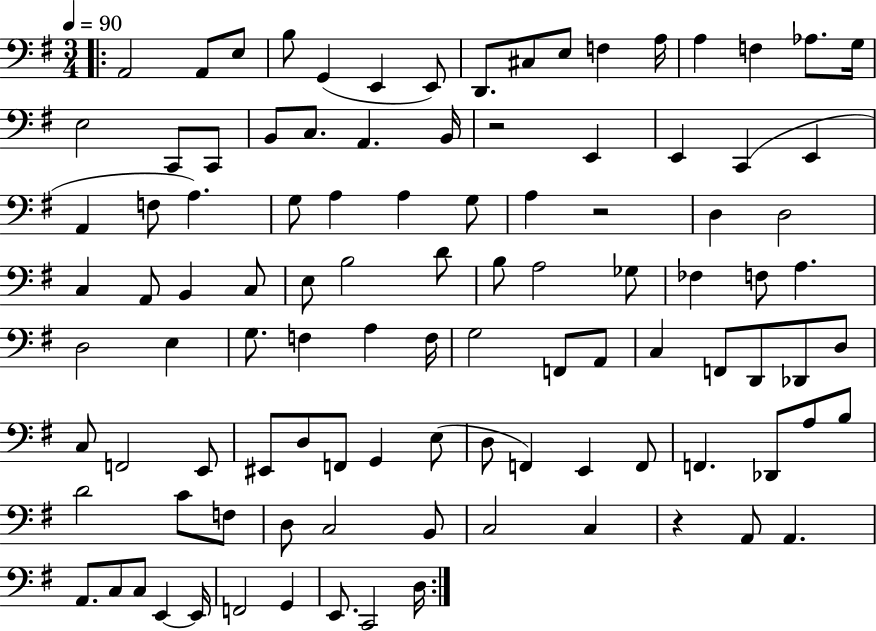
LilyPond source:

{
  \clef bass
  \numericTimeSignature
  \time 3/4
  \key g \major
  \tempo 4 = 90
  \repeat volta 2 { \bar ".|:" a,2 a,8 e8 | b8 g,4( e,4 e,8) | d,8. cis8 e8 f4 a16 | a4 f4 aes8. g16 | \break e2 c,8 c,8 | b,8 c8. a,4. b,16 | r2 e,4 | e,4 c,4( e,4 | \break a,4 f8 a4.) | g8 a4 a4 g8 | a4 r2 | d4 d2 | \break c4 a,8 b,4 c8 | e8 b2 d'8 | b8 a2 ges8 | fes4 f8 a4. | \break d2 e4 | g8. f4 a4 f16 | g2 f,8 a,8 | c4 f,8 d,8 des,8 d8 | \break c8 f,2 e,8 | eis,8 d8 f,8 g,4 e8( | d8 f,4) e,4 f,8 | f,4. des,8 a8 b8 | \break d'2 c'8 f8 | d8 c2 b,8 | c2 c4 | r4 a,8 a,4. | \break a,8. c8 c8 e,4~ e,16 | f,2 g,4 | e,8. c,2 d16 | }
}